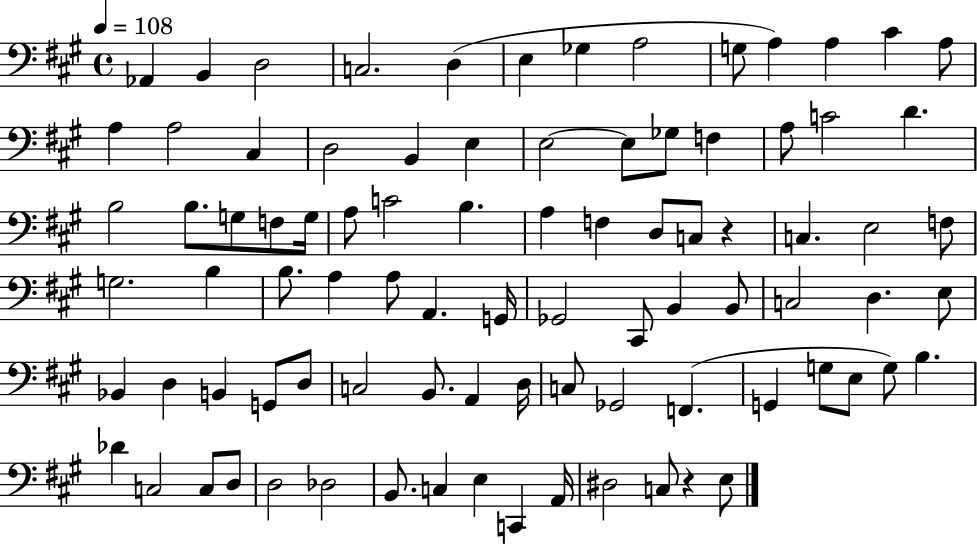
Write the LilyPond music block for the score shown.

{
  \clef bass
  \time 4/4
  \defaultTimeSignature
  \key a \major
  \tempo 4 = 108
  aes,4 b,4 d2 | c2. d4( | e4 ges4 a2 | g8 a4) a4 cis'4 a8 | \break a4 a2 cis4 | d2 b,4 e4 | e2~ e8 ges8 f4 | a8 c'2 d'4. | \break b2 b8. g8 f8 g16 | a8 c'2 b4. | a4 f4 d8 c8 r4 | c4. e2 f8 | \break g2. b4 | b8. a4 a8 a,4. g,16 | ges,2 cis,8 b,4 b,8 | c2 d4. e8 | \break bes,4 d4 b,4 g,8 d8 | c2 b,8. a,4 d16 | c8 ges,2 f,4.( | g,4 g8 e8 g8) b4. | \break des'4 c2 c8 d8 | d2 des2 | b,8. c4 e4 c,4 a,16 | dis2 c8 r4 e8 | \break \bar "|."
}